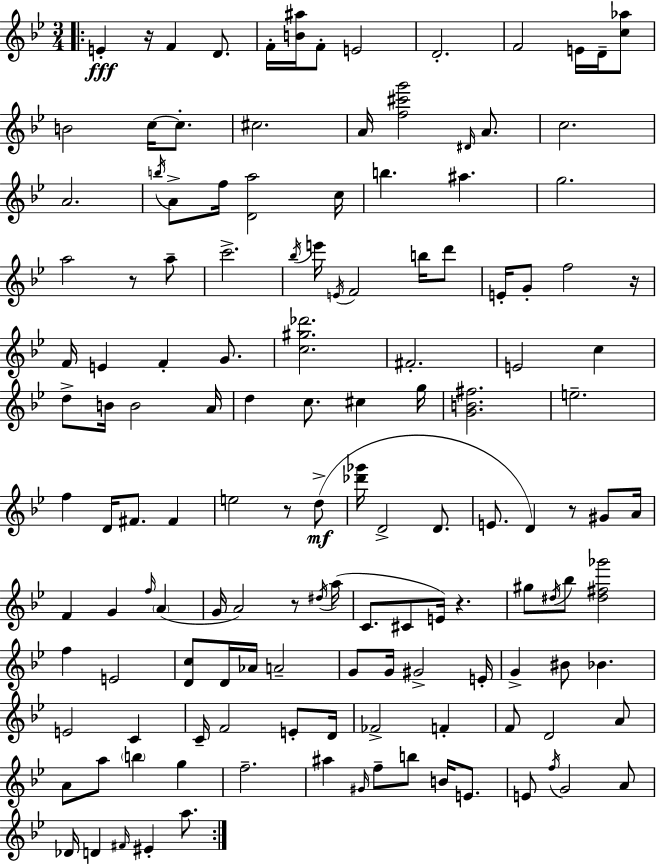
{
  \clef treble
  \numericTimeSignature
  \time 3/4
  \key g \minor
  \repeat volta 2 { \bar ".|:" e'4-.\fff r16 f'4 d'8. | f'16-. <b' ais''>16 f'8-. e'2 | d'2.-. | f'2 e'16 d'16-- <c'' aes''>8 | \break b'2 c''16~ c''8.-. | cis''2. | a'16 <f'' cis''' g'''>2 \grace { dis'16 } a'8. | c''2. | \break a'2. | \acciaccatura { b''16 } a'8-> f''16 <d' a''>2 c''16 | b''4. ais''4. | g''2. | \break a''2 r8 a''8-- | c'''2.-> | \acciaccatura { bes''16 } e'''16 \acciaccatura { e'16 } f'2 b''16 d'''8 | e'16-. g'8-. f''2 r16 | \break f'16 e'4 f'4-. g'8. | <c'' gis'' des'''>2. | fis'2.-. | e'2 c''4 | \break d''8-> b'16 b'2 a'16 | d''4 c''8. cis''4 g''16 | <g' b' fis''>2. | e''2.-- | \break f''4 d'16 fis'8. fis'4 | e''2 r8 d''8->(\mf | <des''' ges'''>16 d'2-> d'8. | e'8. d'4) r8 gis'8 a'16 | \break f'4 g'4 \grace { f''16 }( \parenthesize a'4 | g'16 a'2) r8 \acciaccatura { dis''16 }( a''16 | c'8. cis'8 e'16) r4. | gis''8 \acciaccatura { dis''16 } bes''8 <dis'' fis'' ges'''>2 | \break f''4 e'2 | <d' c''>8 d'16 aes'16 a'2-- | g'8 g'16 gis'2-> e'16-. | g'4-> bis'8 bes'4. | \break e'2 c'4 | c'16-- f'2 e'8-. d'16 | fes'2-> f'4-. | f'8 d'2 a'8 | \break a'8 a''8 \parenthesize b''4 g''4 | f''2.-- | ais''4 \grace { gis'16 } f''8-- b''8 b'16 e'8. | e'8 \acciaccatura { f''16 } g'2 a'8 | \break des'16 d'4 \grace { fis'16 } eis'4-. a''8. | }
}